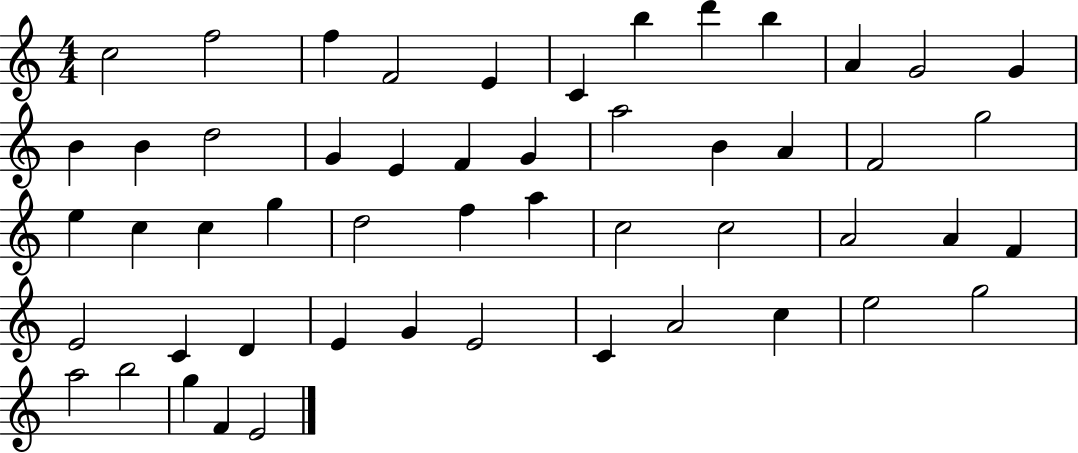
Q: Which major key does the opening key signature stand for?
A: C major